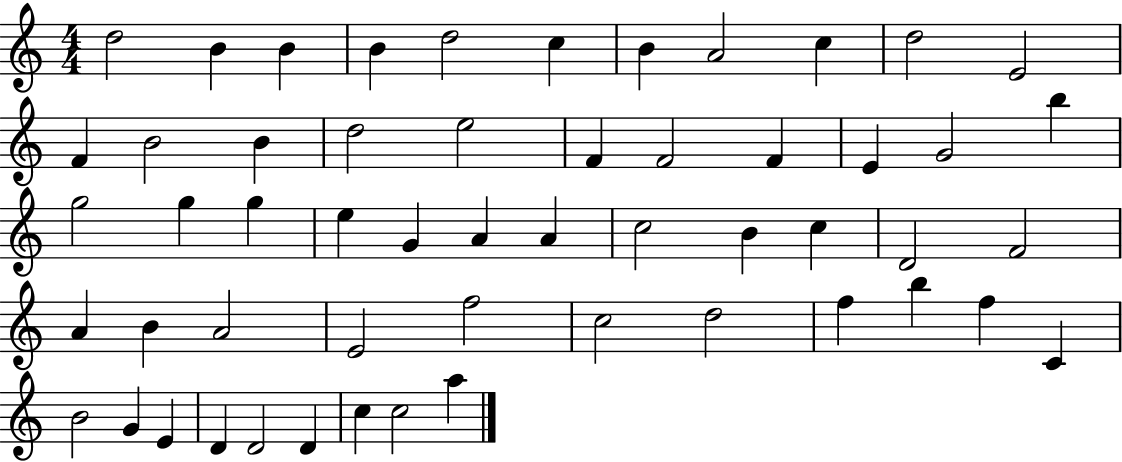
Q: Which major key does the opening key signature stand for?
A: C major